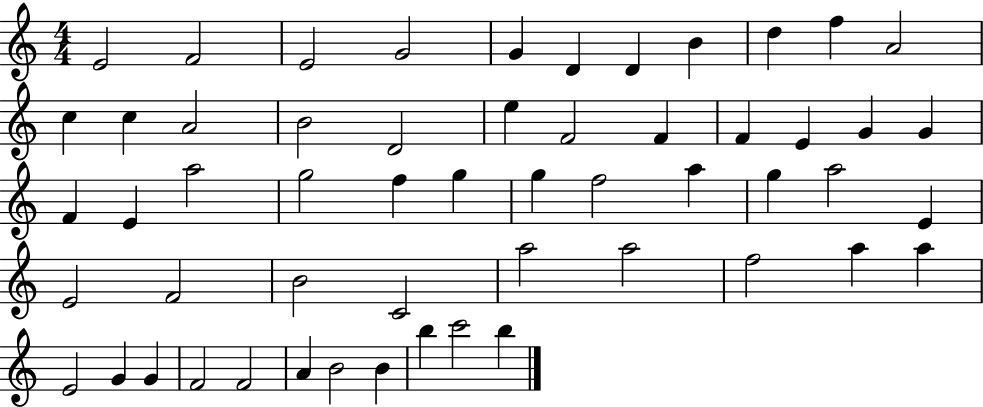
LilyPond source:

{
  \clef treble
  \numericTimeSignature
  \time 4/4
  \key c \major
  e'2 f'2 | e'2 g'2 | g'4 d'4 d'4 b'4 | d''4 f''4 a'2 | \break c''4 c''4 a'2 | b'2 d'2 | e''4 f'2 f'4 | f'4 e'4 g'4 g'4 | \break f'4 e'4 a''2 | g''2 f''4 g''4 | g''4 f''2 a''4 | g''4 a''2 e'4 | \break e'2 f'2 | b'2 c'2 | a''2 a''2 | f''2 a''4 a''4 | \break e'2 g'4 g'4 | f'2 f'2 | a'4 b'2 b'4 | b''4 c'''2 b''4 | \break \bar "|."
}